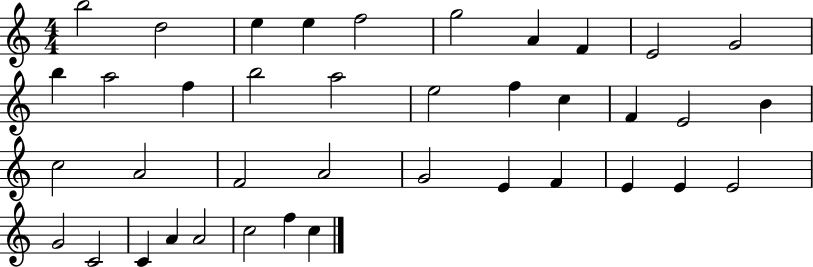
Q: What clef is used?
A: treble